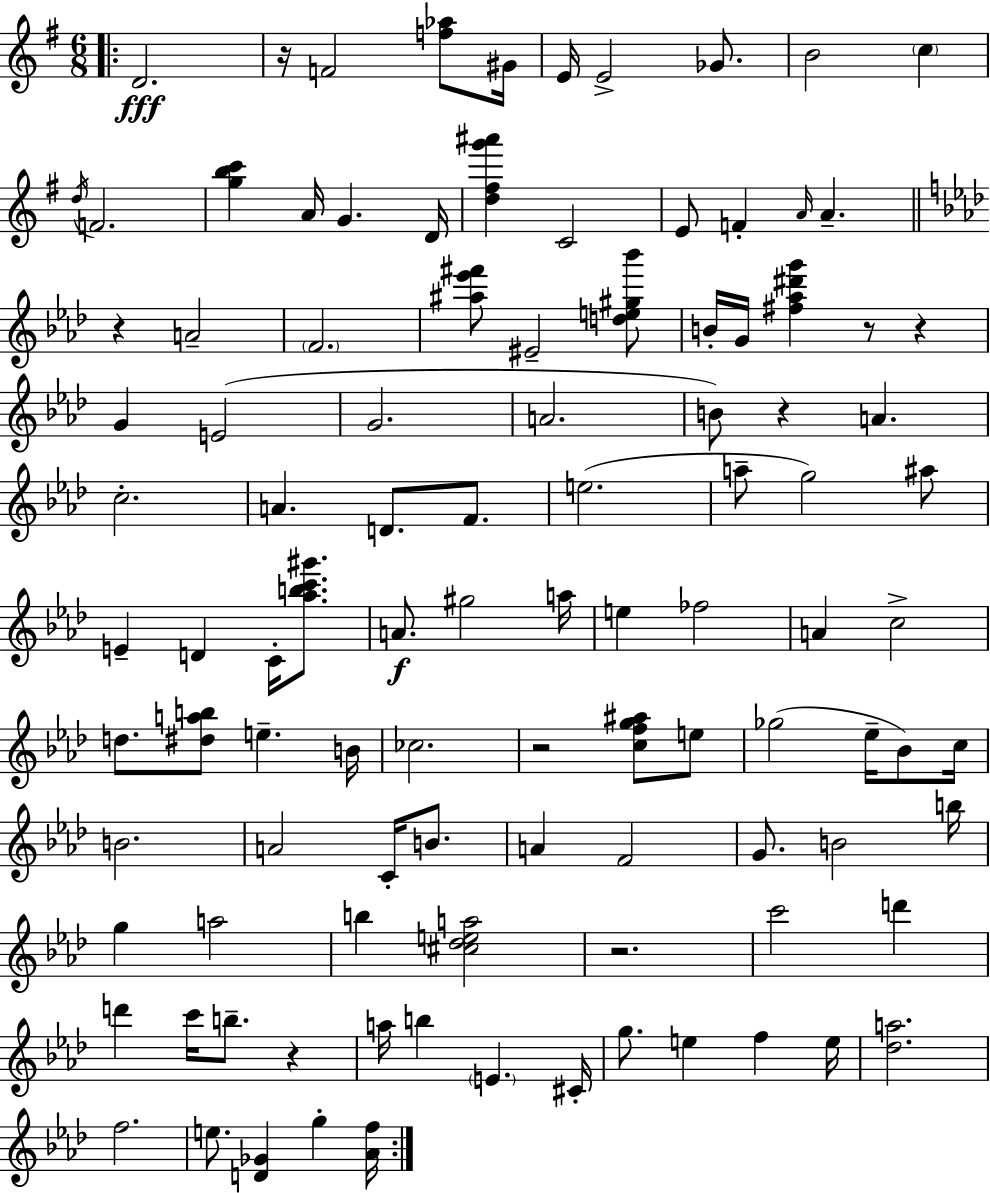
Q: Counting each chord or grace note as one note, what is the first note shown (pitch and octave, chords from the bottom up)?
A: D4